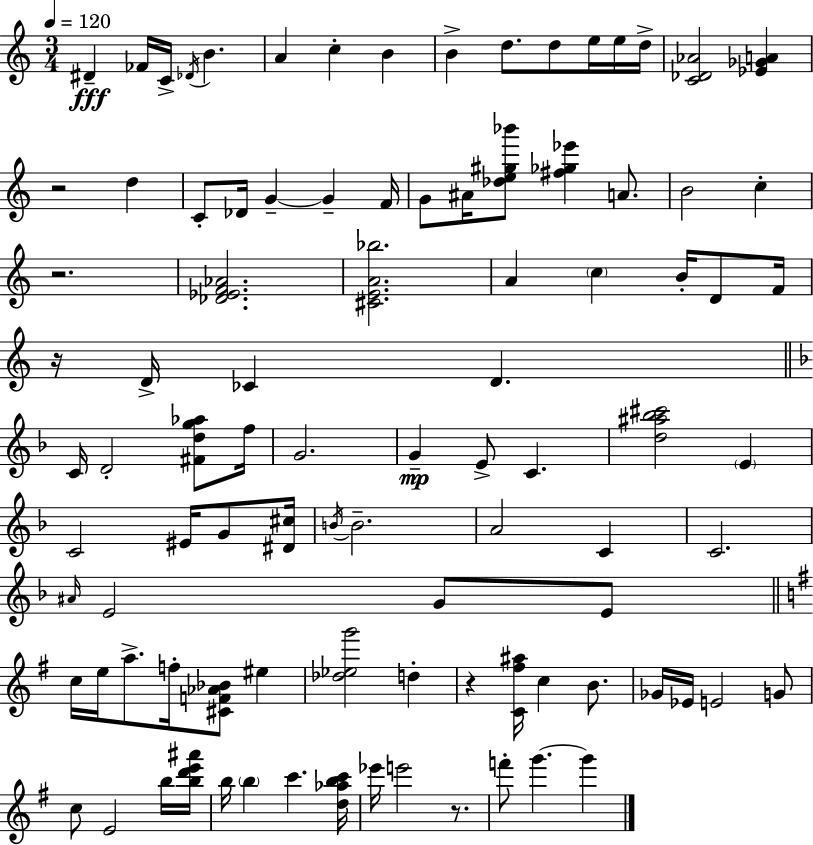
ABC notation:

X:1
T:
M:3/4
L:1/8
Q:1/4=120
K:Am
!fff!!tenuto!^D2 _F/2 !accent!C/2 {/_D/2} B3 | A2 .c2 B2 | !accent!B2 d3/2 d e/2 e/2 !accent!d/2 | [C_D_A]4 [_E_G=A]2 |
z4 d2 | .C _D/2 !tenuto!G2- !tenuto!G2 F/2 | G ^A/2 [_de^g_b'] [^f_g_e']2 =A3/2 | B4 .c2 |
z6 | [_D_EF_A]6 | [^CEA_b]6 | A2 c2 .B/2 D F/2 |
z/2 !accent!D/2 _C2 D3 ||
K:F
C/2 .D4 [^Fdg_a] =f/2 | G6 | !mp!!tenuto!G2 !accent!E C3 | [d^ab^c']4 E2 |
C4 ^E/2 G [^D^c]/2 | {/=B/2} !tenuto!=B6 | A4 C2 | C6 |
{^A/2} E4 G E ||
K:Em
c/2 e/2 !accent!a3/2 .=f/2 [^C=F_A_B] ^e2 | [_d_eg']4 .=d2 | z2 [Cf^a]/2 c2 B3/2 | _G/2 _E/2 =E4 =G |
c E4 b/2 [bd'e'^a']/2 | b/2 b2 c'3 [d_abc']/2 | _e'/2 =e'4 z3/2 | .=f' g'3- g'2 |]